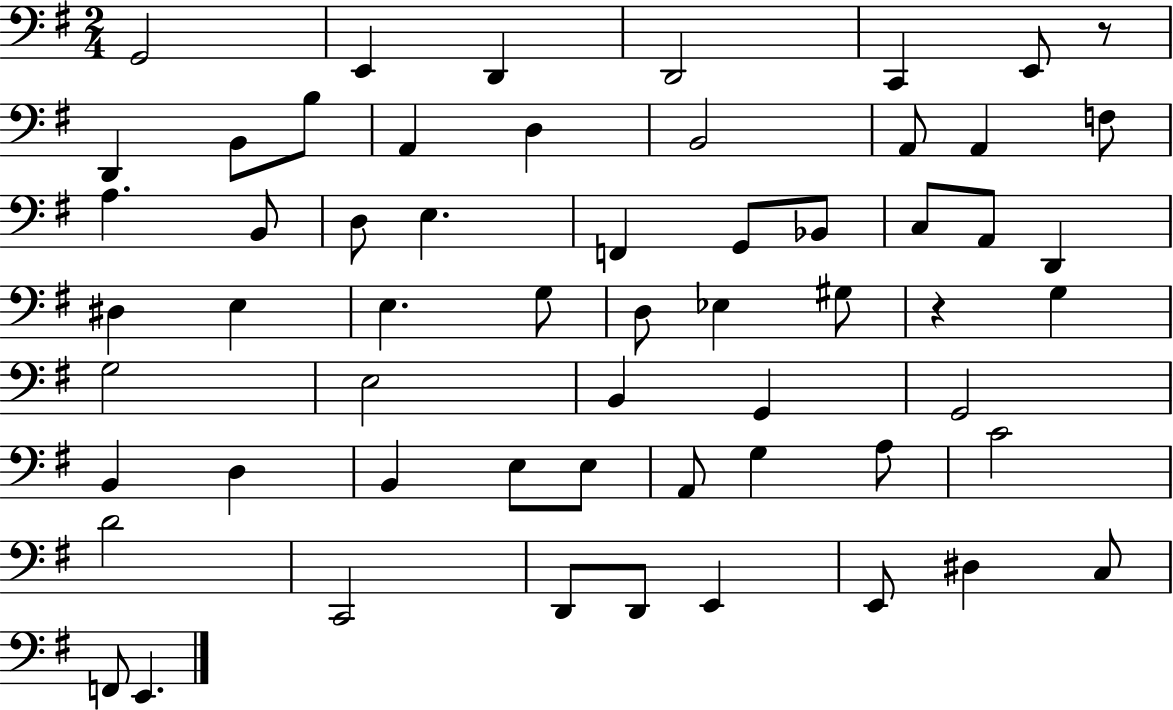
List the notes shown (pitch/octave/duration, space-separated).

G2/h E2/q D2/q D2/h C2/q E2/e R/e D2/q B2/e B3/e A2/q D3/q B2/h A2/e A2/q F3/e A3/q. B2/e D3/e E3/q. F2/q G2/e Bb2/e C3/e A2/e D2/q D#3/q E3/q E3/q. G3/e D3/e Eb3/q G#3/e R/q G3/q G3/h E3/h B2/q G2/q G2/h B2/q D3/q B2/q E3/e E3/e A2/e G3/q A3/e C4/h D4/h C2/h D2/e D2/e E2/q E2/e D#3/q C3/e F2/e E2/q.